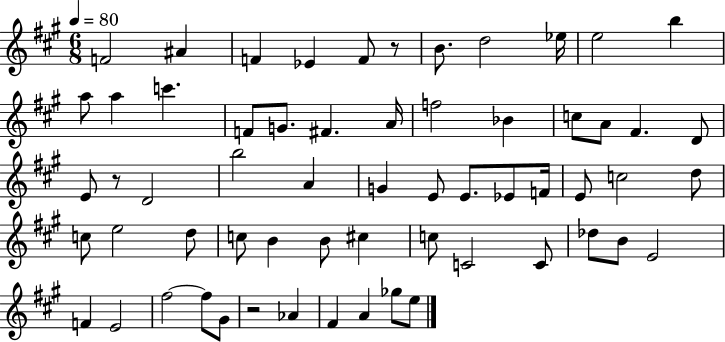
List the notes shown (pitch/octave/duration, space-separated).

F4/h A#4/q F4/q Eb4/q F4/e R/e B4/e. D5/h Eb5/s E5/h B5/q A5/e A5/q C6/q. F4/e G4/e. F#4/q. A4/s F5/h Bb4/q C5/e A4/e F#4/q. D4/e E4/e R/e D4/h B5/h A4/q G4/q E4/e E4/e. Eb4/e F4/s E4/e C5/h D5/e C5/e E5/h D5/e C5/e B4/q B4/e C#5/q C5/e C4/h C4/e Db5/e B4/e E4/h F4/q E4/h F#5/h F#5/e G#4/e R/h Ab4/q F#4/q A4/q Gb5/e E5/e